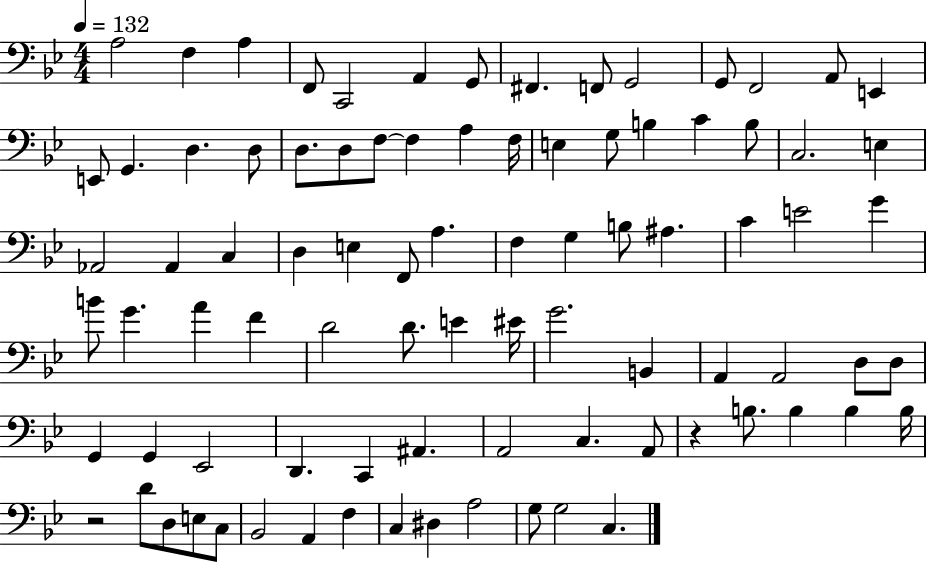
A3/h F3/q A3/q F2/e C2/h A2/q G2/e F#2/q. F2/e G2/h G2/e F2/h A2/e E2/q E2/e G2/q. D3/q. D3/e D3/e. D3/e F3/e F3/q A3/q F3/s E3/q G3/e B3/q C4/q B3/e C3/h. E3/q Ab2/h Ab2/q C3/q D3/q E3/q F2/e A3/q. F3/q G3/q B3/e A#3/q. C4/q E4/h G4/q B4/e G4/q. A4/q F4/q D4/h D4/e. E4/q E#4/s G4/h. B2/q A2/q A2/h D3/e D3/e G2/q G2/q Eb2/h D2/q. C2/q A#2/q. A2/h C3/q. A2/e R/q B3/e. B3/q B3/q B3/s R/h D4/e D3/e E3/e C3/e Bb2/h A2/q F3/q C3/q D#3/q A3/h G3/e G3/h C3/q.